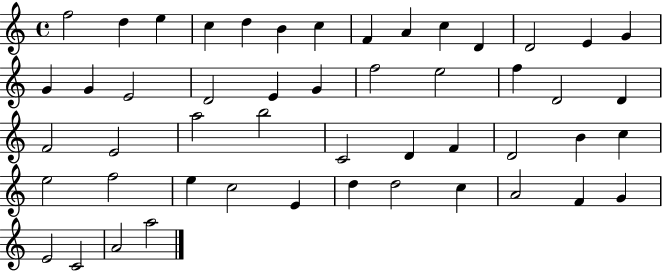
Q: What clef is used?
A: treble